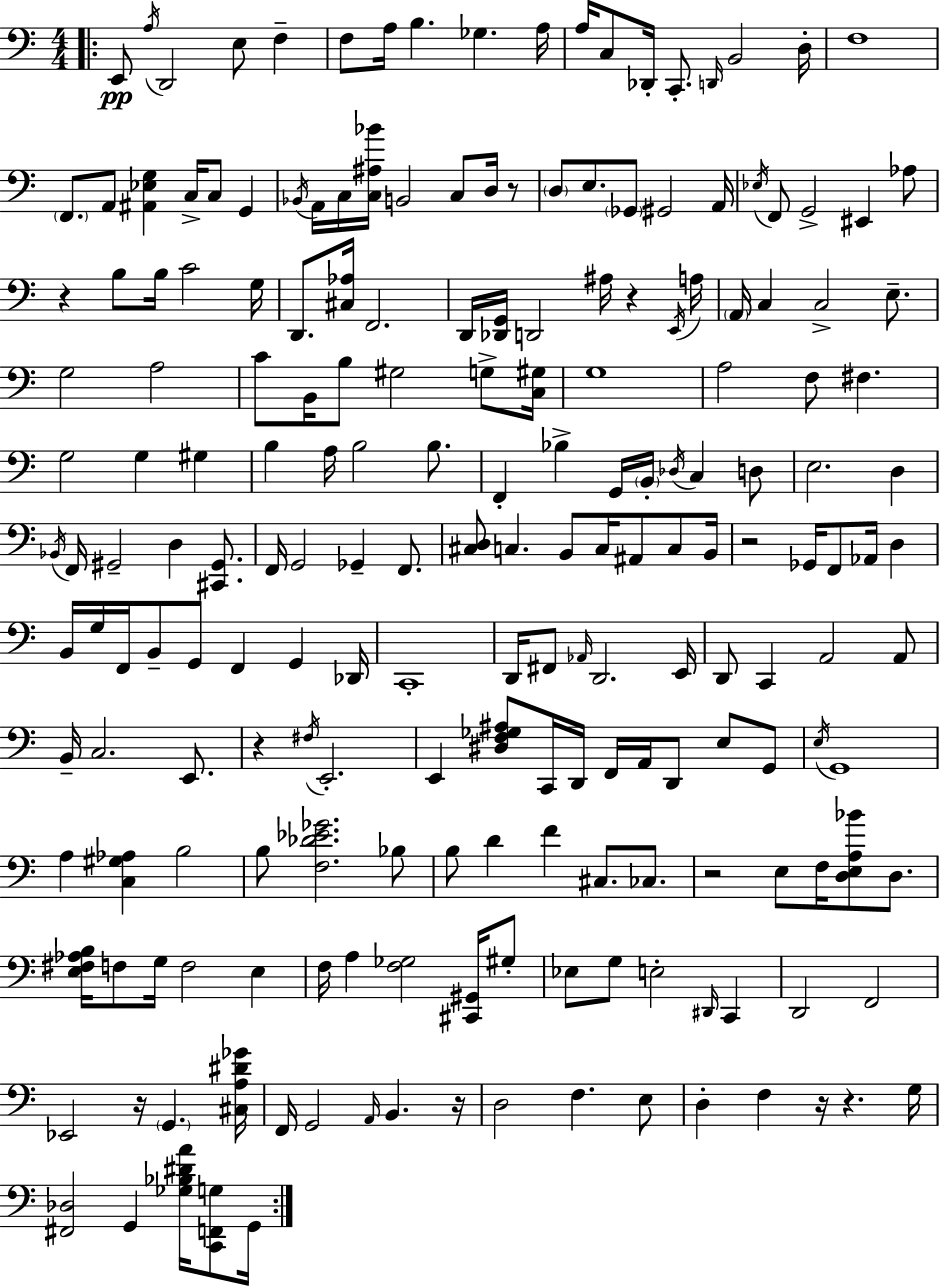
{
  \clef bass
  \numericTimeSignature
  \time 4/4
  \key c \major
  \repeat volta 2 { \bar ".|:" e,8\pp \acciaccatura { a16 } d,2 e8 f4-- | f8 a16 b4. ges4. a16 | a16 c8 des,16-. c,8.-. \grace { d,16 } b,2 d16-. | f1 | \break \parenthesize f,8. a,8 <ais, ees g>4 c16-> c8 g,4 | \acciaccatura { bes,16 } a,16 c16 <c ais bes'>16 b,2 c8 d16 r8 | \parenthesize d8 e8. \parenthesize ges,8 gis,2 a,16 | \acciaccatura { ees16 } f,8 g,2-> eis,4 aes8 | \break r4 b8 b16 c'2 g16 | d,8. <cis aes>16 f,2. | d,16 <des, g,>16 d,2 ais16 r4 \acciaccatura { e,16 } a16 | \parenthesize a,16 c4 c2-> e8.-- | \break g2 a2 | c'8 b,16 b8 gis2 g8-> <c gis>16 | g1 | a2 f8 fis4. | \break g2 g4 gis4 | b4 a16 b2 b8. | f,4-. bes4-> g,16 \parenthesize b,16-. \acciaccatura { des16 } c4 d8 | e2. d4 | \break \acciaccatura { bes,16 } f,16 gis,2-- d4 <cis, gis,>8. | f,16 g,2 ges,4-- f,8. | <cis d>8 c4. b,8 c16 ais,8 c8 b,16 | r2 ges,16 f,8 aes,16 d4 | \break b,16 g16 f,16 b,8-- g,8 f,4 g,4 des,16 | c,1-. | d,16 fis,8 \grace { aes,16 } d,2. e,16 | d,8 c,4 a,2 a,8 | \break b,16-- c2. e,8. | r4 \acciaccatura { fis16 } e,2.-. | e,4 <dis f ges ais>8 c,16 d,16 f,16 a,16 d,8 e8 g,8 | \acciaccatura { e16 } g,1 | \break a4 <c gis aes>4 b2 | b8 <f des' ees' ges'>2. bes8 | b8 d'4 f'4 cis8. ces8. | r2 e8 f16 <d e a bes'>8 d8. | \break <e fis aes b>16 f8 g16 f2 e4 | f16 a4 <f ges>2 <cis, gis,>16 gis8-. | ees8 g8 e2-. \grace { dis,16 } c,4 | d,2 f,2 | \break ees,2 r16 \parenthesize g,4. <cis a dis' ges'>16 | f,16 g,2 \grace { a,16 } b,4. r16 | d2 f4. e8 | d4-. f4 r16 r4. g16 | \break <fis, des>2 g,4 <ges bes dis' a'>16 <c, f, g>8 g,16 | }
}